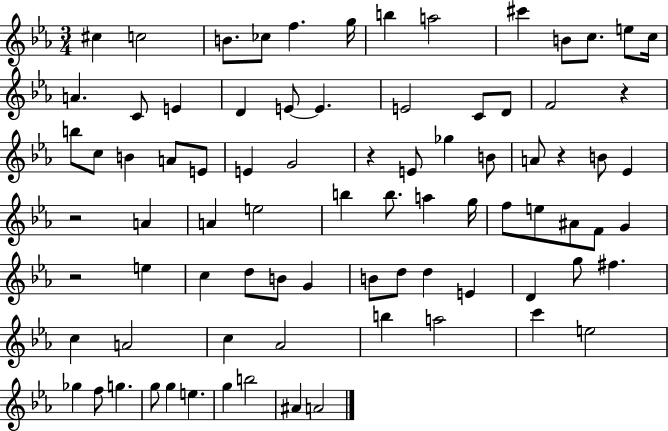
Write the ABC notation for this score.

X:1
T:
M:3/4
L:1/8
K:Eb
^c2 =c4 | =B3/2 _c f3 g/2 | =b2 =a4 | ^c'2 =B =c3/2 =e =c/2 |
=A3 C =E2 | D2 =E- =E3 | =E4 C D | F4 z2 |
=b c =B2 =A =E | =E2 G4 | z2 =E _g2 =B | =A z2 =B E2 |
z4 =A2 | =A2 =e4 | =b2 =b3/2 =a2 g/2 | f =e ^A F G2 |
z4 =e2 | c2 d =B G2 | =B d d2 =E2 | D2 g ^f3 |
c2 =A4 | c2 A4 | =b2 =a4 | c'2 =e4 |
_g2 f =g3 | g g2 =e3 | g2 =b4 | ^A2 =A4 |]